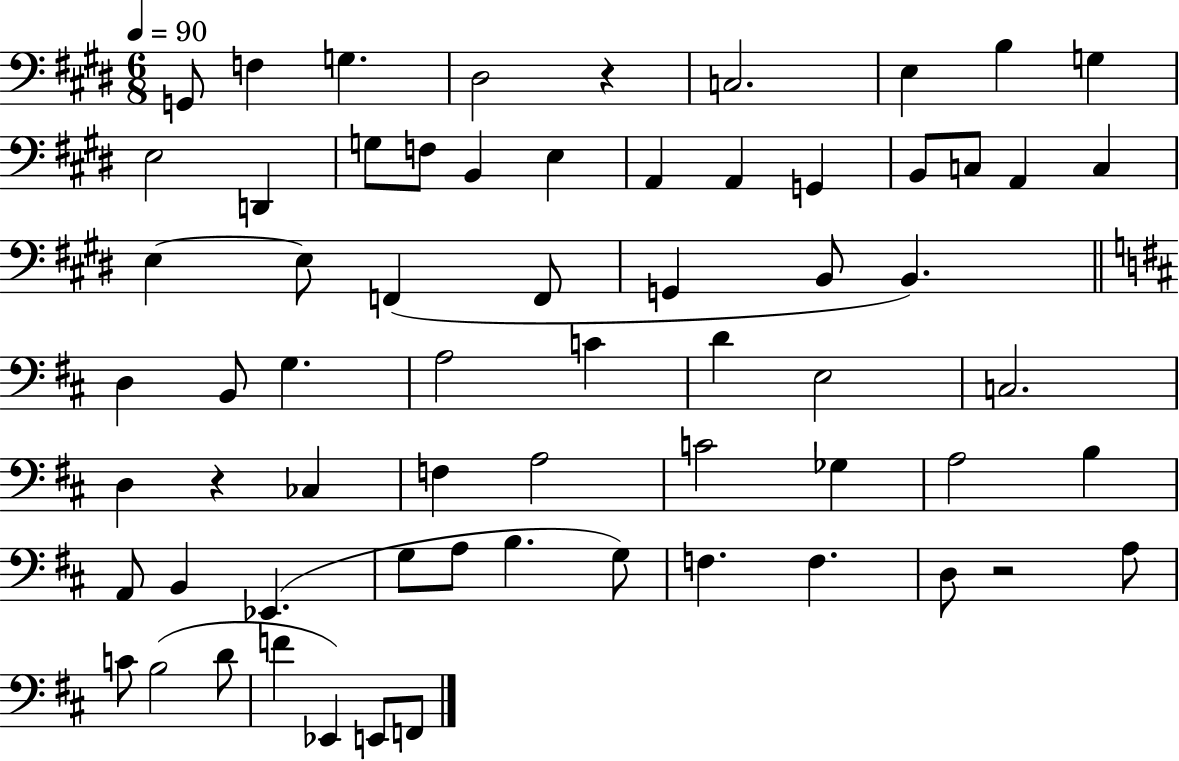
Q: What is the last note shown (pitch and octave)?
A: F2